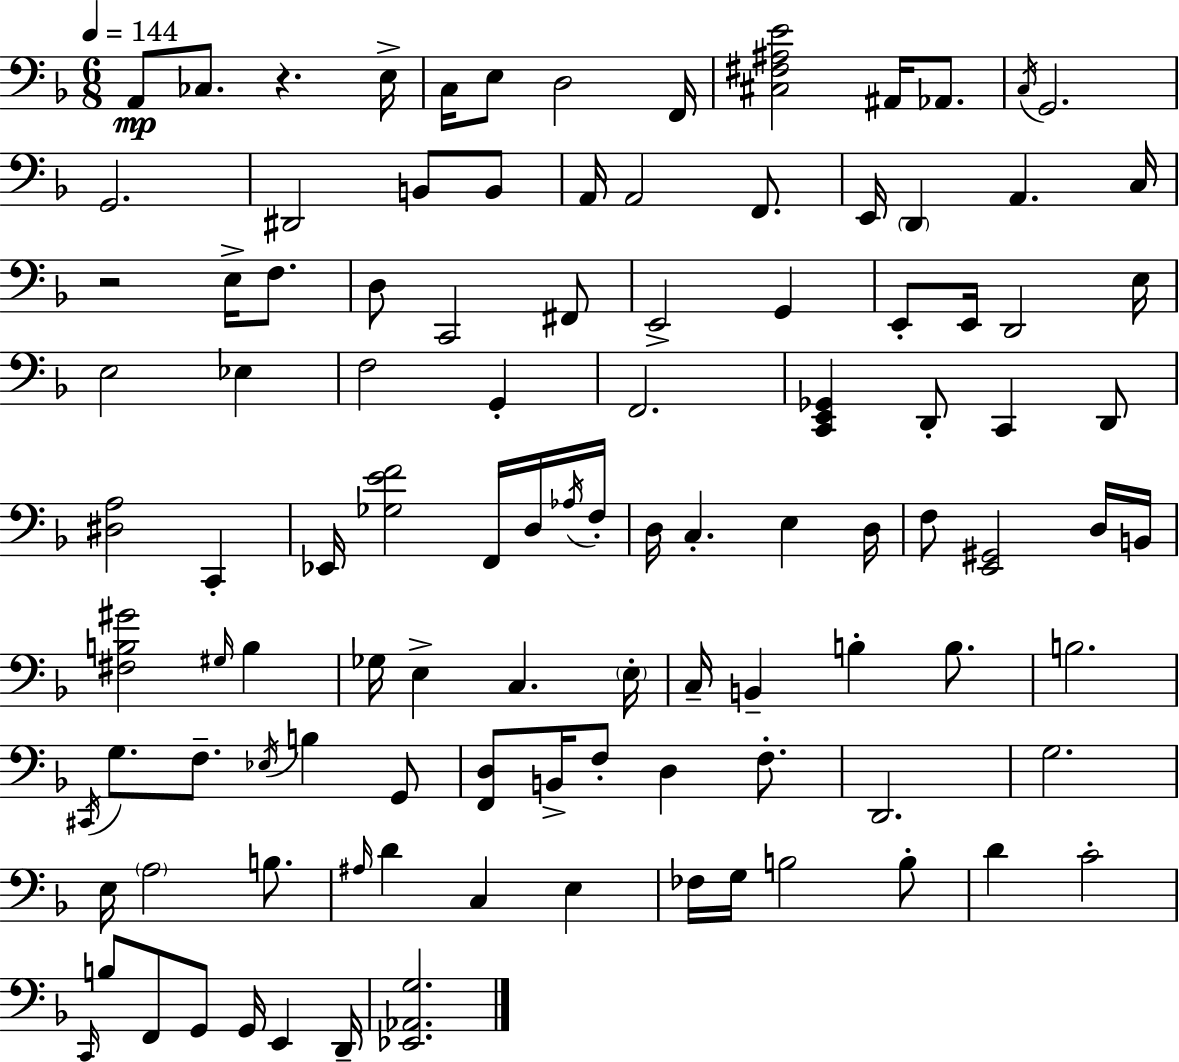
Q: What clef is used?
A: bass